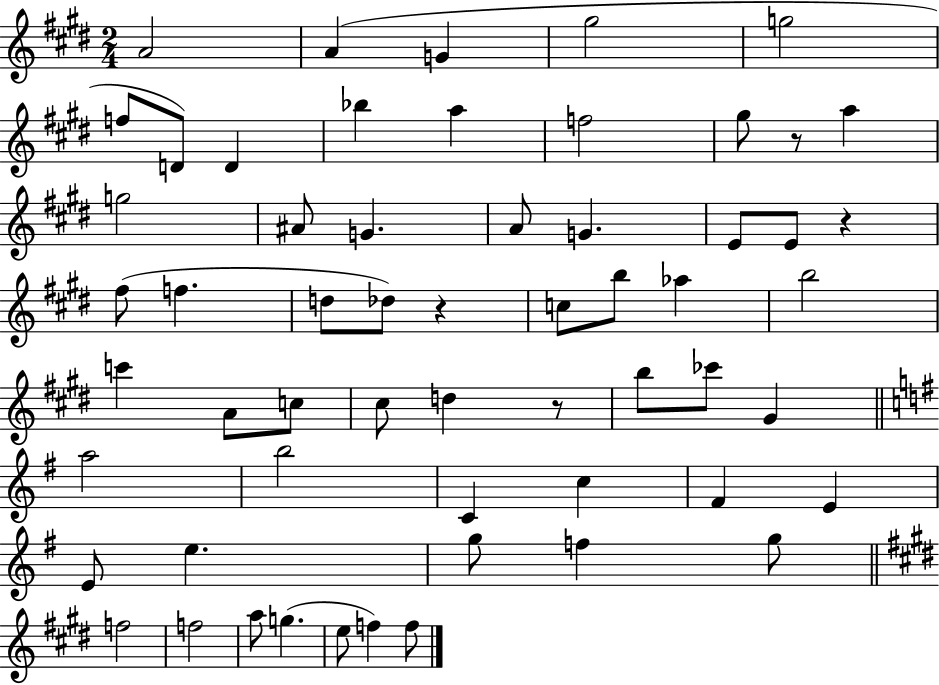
A4/h A4/q G4/q G#5/h G5/h F5/e D4/e D4/q Bb5/q A5/q F5/h G#5/e R/e A5/q G5/h A#4/e G4/q. A4/e G4/q. E4/e E4/e R/q F#5/e F5/q. D5/e Db5/e R/q C5/e B5/e Ab5/q B5/h C6/q A4/e C5/e C#5/e D5/q R/e B5/e Cb6/e G#4/q A5/h B5/h C4/q C5/q F#4/q E4/q E4/e E5/q. G5/e F5/q G5/e F5/h F5/h A5/e G5/q. E5/e F5/q F5/e